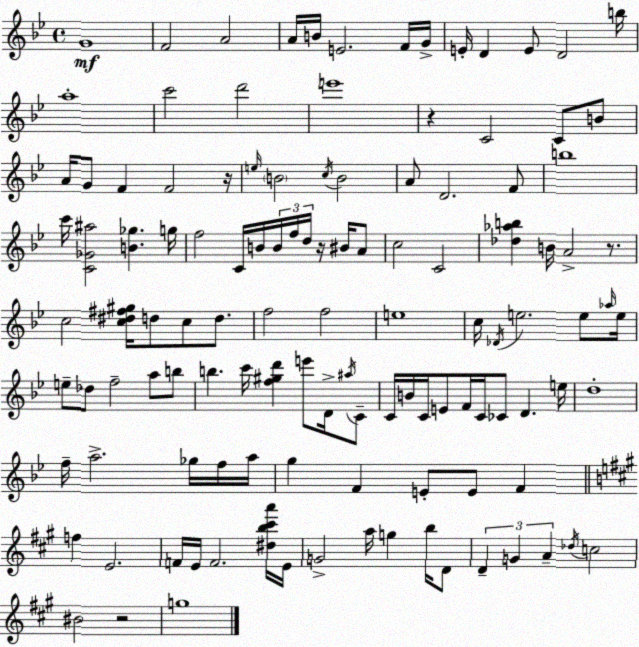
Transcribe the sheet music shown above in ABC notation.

X:1
T:
M:C
L:1/8
K:Gm
!mf!G8 | F4 A4 | A/2 =B/2 =E6 F/2 !accent!G/2 | .=E/2 D2 =E D4 =b/2 |
.a8 | c'4 d'4 | =e'8 | z2 C4 C =B |
A/2 G F2 F4 z/2 | {=e/2} =B4 {/c/2} =B4 | A D6 F | =b8 |
c'/2 [C_G^a]4 [=B_g]3 =g/2 | f4 C/2 =B/2 (3=B/2 f/2 d/2 z/2 ^B/2 A | c4 C4 | [_d_a=b]2 =B/2 !accent!=A4 z3/2 |
c4 [c^d^f^g]/2 =d c =d3/2 | f4 f4 | =e8 | c/2 {/_D/2} =e6 =e {_a/2} =e/2 |
!tenuto!=e _d !tenuto!f4 a =b | =b3 c'/2 [f^gd']2 =e' !accent!D/2 {/^a/2} !tenuto!C | C/2 =B/2 C/2 =E F/2 C/2 _C D3 =e/2 | .d8 |
!tenuto!f/2 !accent!a6 _g/2 f/2 a/2 | g2 F2 .=E =E F2 ||
K:A
=f2 E6 | =F/2 E/2 =F6 [^dbc'a']/2 E/2 | !accent!=G4 a/2 =g2 b/2 D | (3!tenuto!D2 =G2 !tenuto!A2 {/_d/2} =c4 |
^B4 z4 | =g8 |]